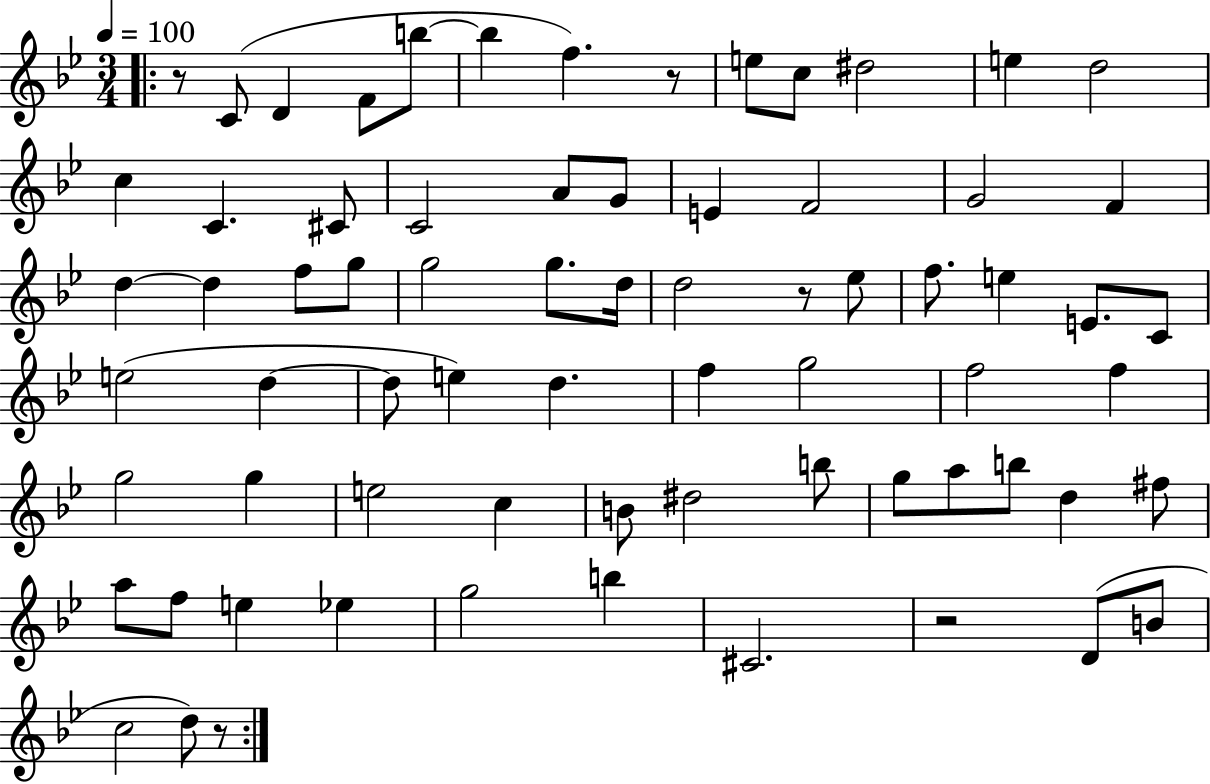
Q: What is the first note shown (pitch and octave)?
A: C4